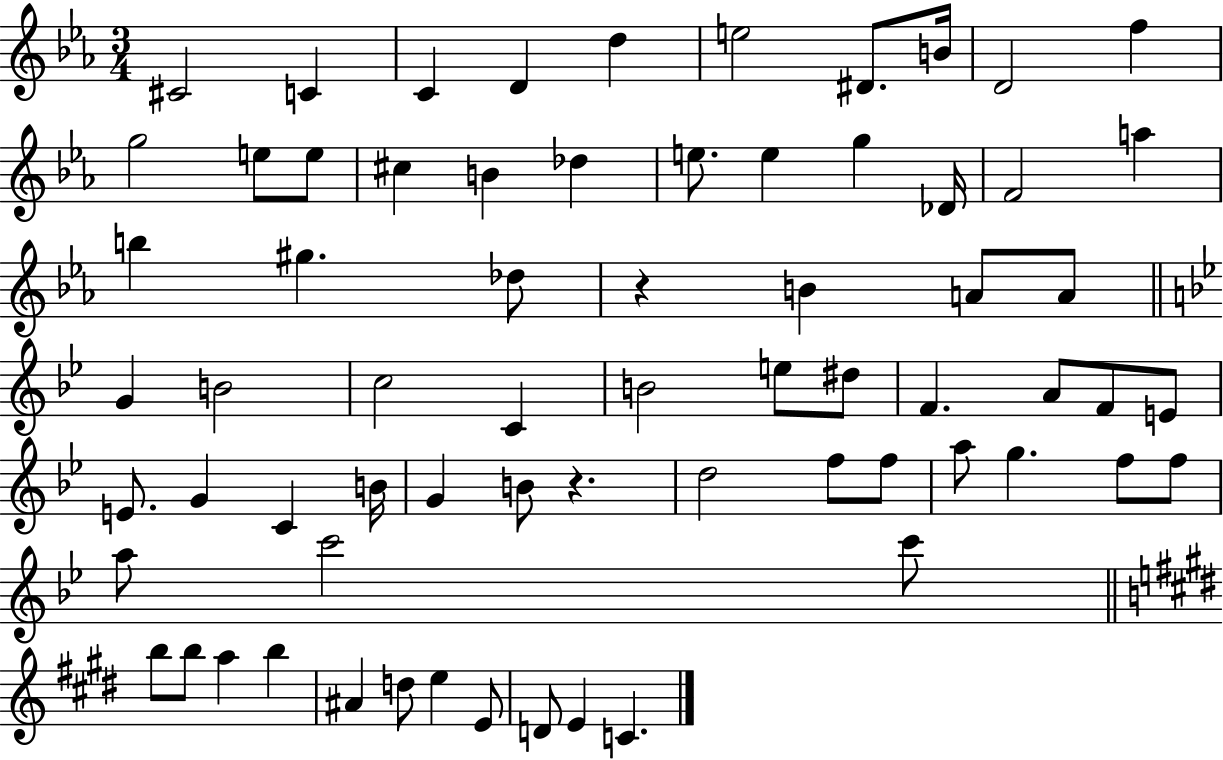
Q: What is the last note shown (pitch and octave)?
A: C4